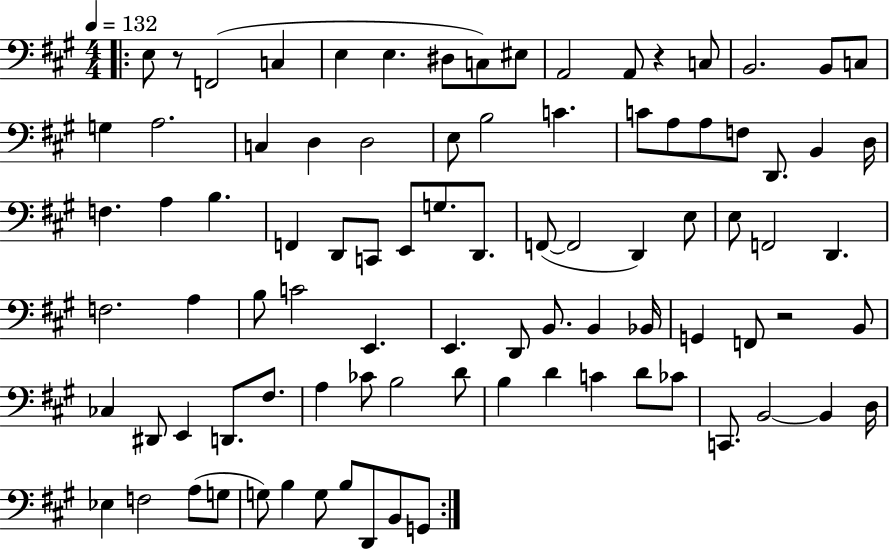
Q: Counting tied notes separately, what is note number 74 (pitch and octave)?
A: B2